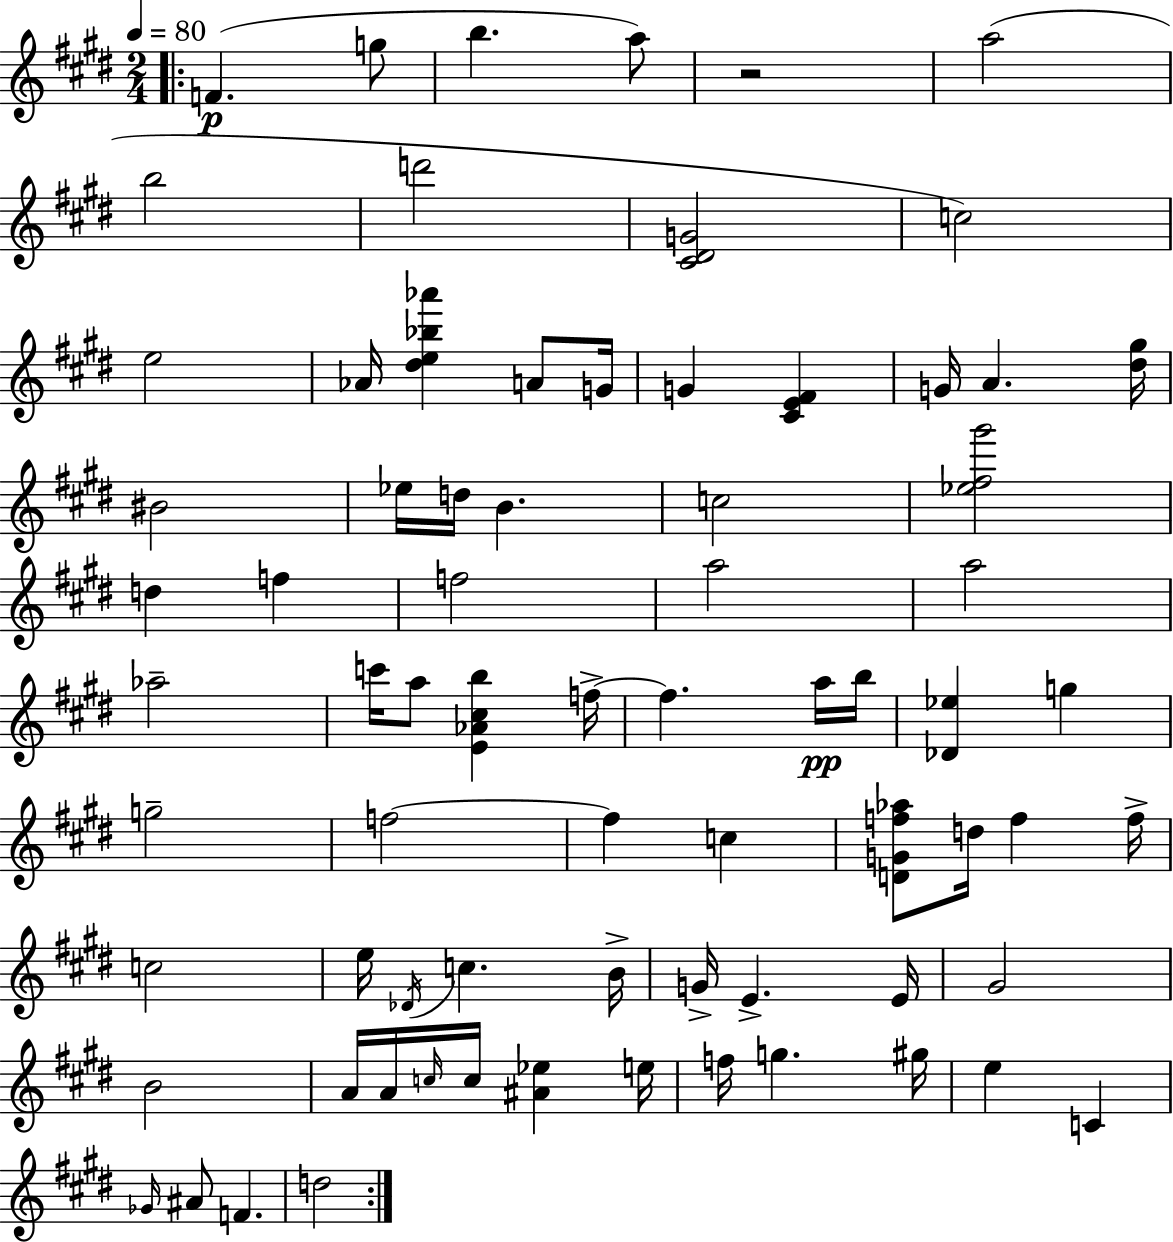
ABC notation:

X:1
T:
M:2/4
L:1/8
Q:1/4=80
K:E
|: (!p!=F3 =g | b3 a) | z4 | (a4 |
b4 | =d'4 | [CD=G]4 | =c4) |
e4 | _A/2 [de_b_a']2 =A =G/2 | =G2 [CEF]2 | =G/2 A3 [d^g]/2 |
^B4 | _e/2 =d/2 B3 | =c4 | [_efg']4 |
=d2 =f2 | =f4 | a4 | a4 |
!tenuto!_a4 | =c'/2 a [E_A^cb]2 !accent!=f/2- | =f3 !pp!a/2 b/2 | [_D_e]2 =g2 |
!tenuto!=g4 | =f4- | =f2 =c2 | [=D=G=f_a] =d/2 =f2 !accent!=f/2 |
=c4 | e/2 {/_D/2} =c3 !accent!B/2 | !accent!=G/2 !accent!E3 E/2 | G4 |
B4 | A/2 A/2 {=c/2} =c/2 [^A_e]2 =e/2 | =f/2 =g3 ^g/2 | e2 =C2 |
{_G/2} ^A =F3 | =d4 :|